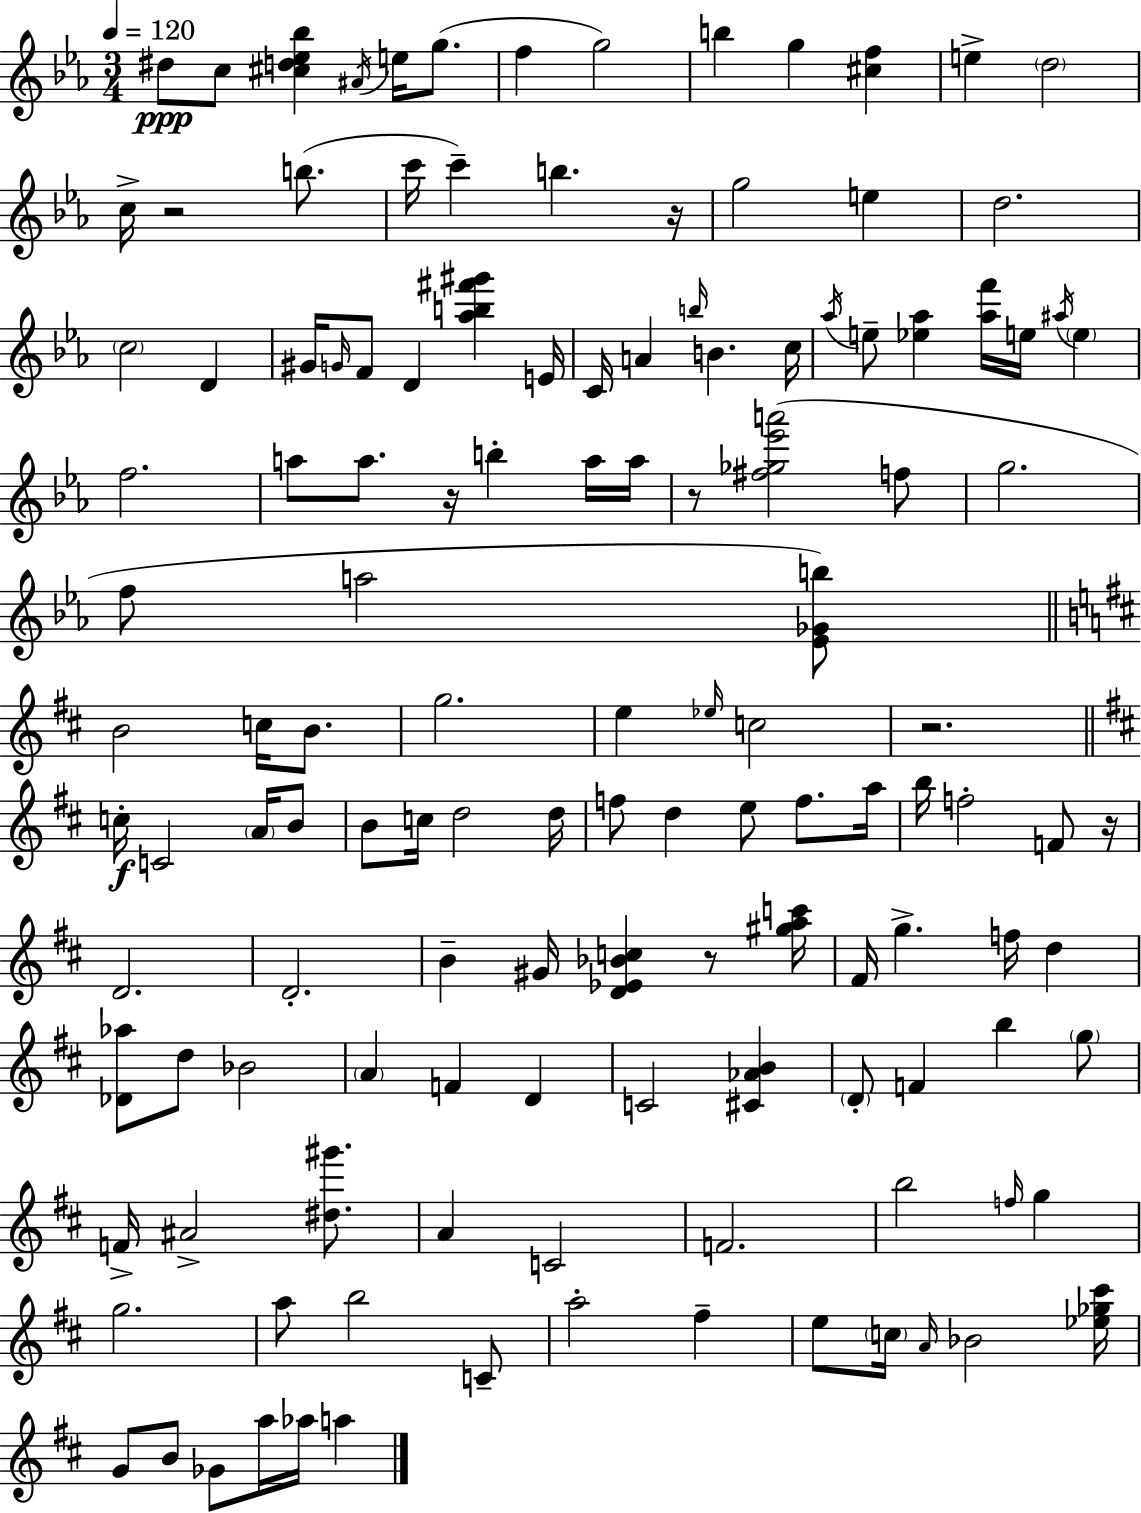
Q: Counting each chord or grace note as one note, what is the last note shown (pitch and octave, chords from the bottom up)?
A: A5